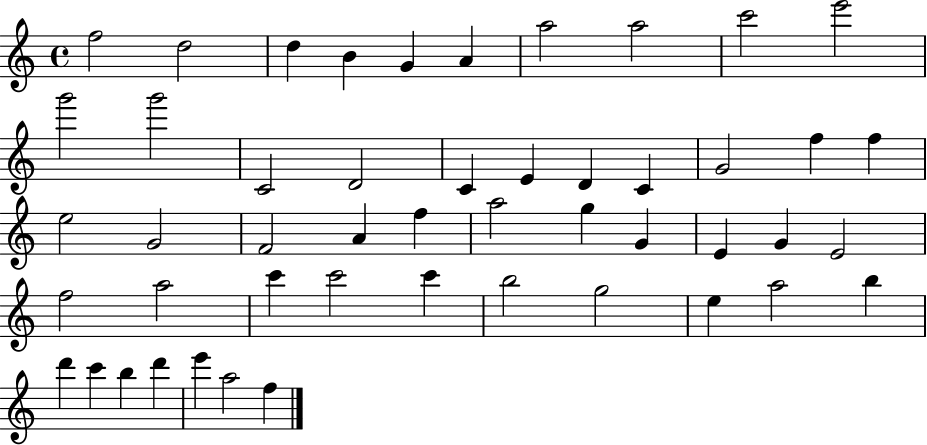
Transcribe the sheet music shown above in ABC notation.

X:1
T:
M:C
L:1/8
K:C
f4 d4 | d2 B2 G2 A2 | a4 a4 | c'4 e'4 |
g'4 g'4 | C4 D4 | C2 E2 D2 C2 | G4 f2 f2 |
e4 G4 | F4 A2 f2 | a4 g2 G2 | E2 G2 E4 |
f4 a4 | c'2 c'4 c'2 | b4 g4 | e2 a4 b2 |
d'2 c'2 b2 d'2 | e'2 a4 f2 |]